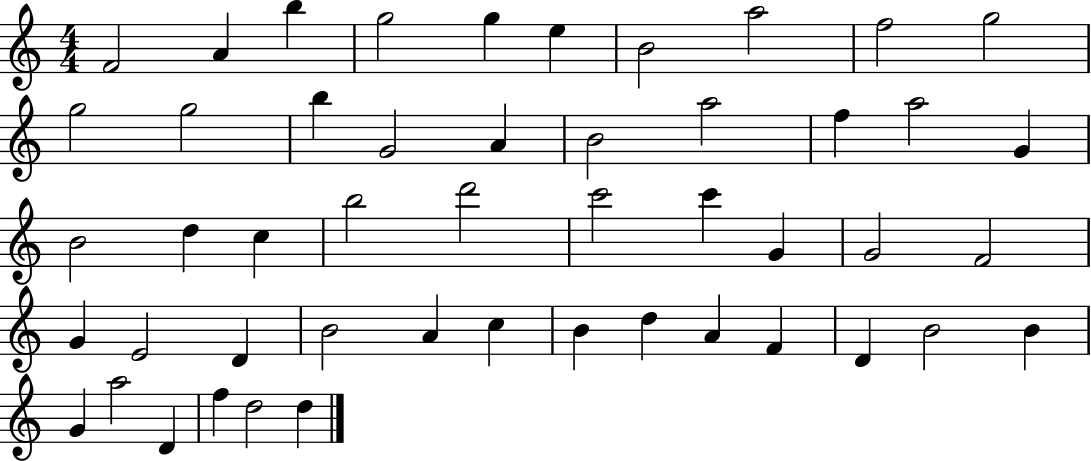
X:1
T:
M:4/4
L:1/8
K:C
F4 A2 b2 | g4 g2 e2 | B4 a4 | f4 g4 |
g4 g4 | b2 G4 A2 | B4 a4 | f2 a4 G2 |
B4 d2 c2 | b4 d'4 | c'4 c'2 G2 | G4 F4 |
G2 E4 D2 | B4 A2 c2 | B2 d2 A2 F2 | D2 B4 B2 |
G2 a4 D2 | f2 d4 d2 |]